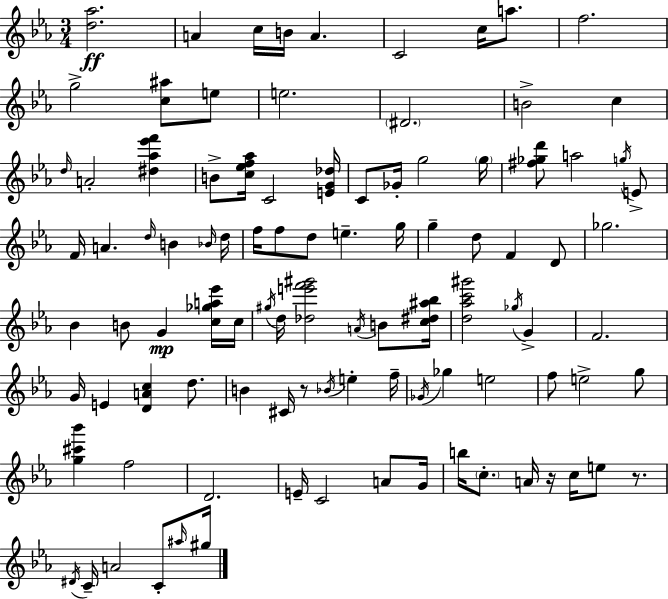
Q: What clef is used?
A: treble